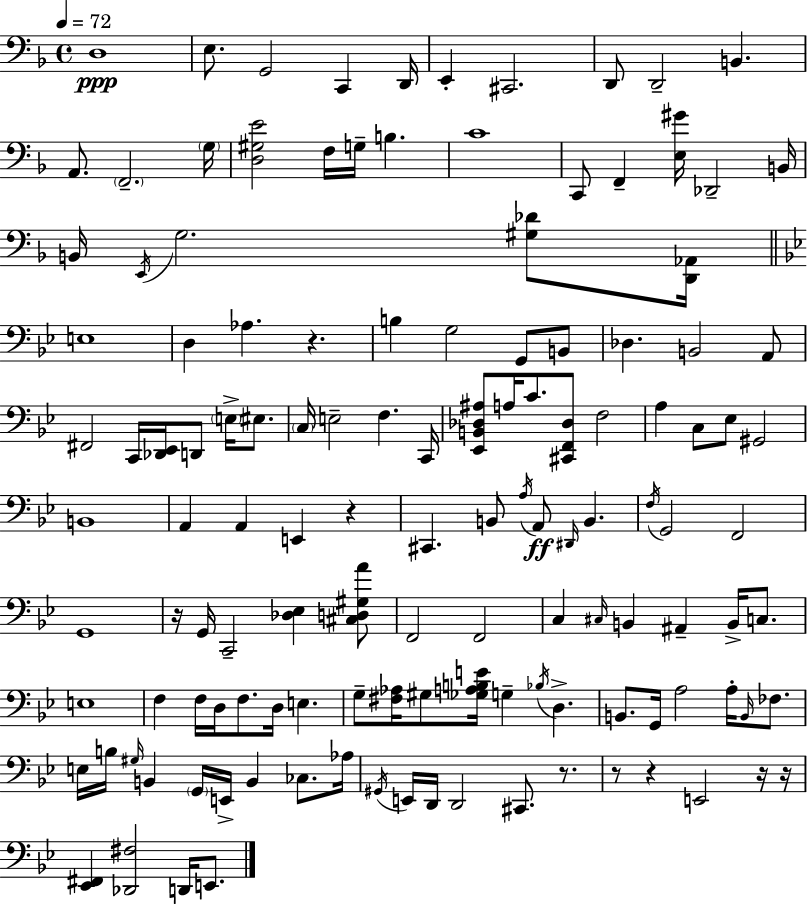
{
  \clef bass
  \time 4/4
  \defaultTimeSignature
  \key d \minor
  \tempo 4 = 72
  d1\ppp | e8. g,2 c,4 d,16 | e,4-. cis,2. | d,8 d,2-- b,4. | \break a,8. \parenthesize f,2.-- \parenthesize g16 | <d gis e'>2 f16 g16-- b4. | c'1 | c,8 f,4-- <e gis'>16 des,2-- b,16 | \break b,16 \acciaccatura { e,16 } g2. <gis des'>8 <d, aes,>16 | \bar "||" \break \key bes \major e1 | d4 aes4. r4. | b4 g2 g,8 b,8 | des4. b,2 a,8 | \break fis,2 c,16 <des, ees,>16 d,8 \parenthesize e16-> eis8. | \parenthesize c16 e2-- f4. c,16 | <ees, b, des ais>8 a16 c'8. <cis, f, des>8 f2 | a4 c8 ees8 gis,2 | \break b,1 | a,4 a,4 e,4 r4 | cis,4. b,8 \acciaccatura { a16 }\ff a,8 \grace { dis,16 } b,4. | \acciaccatura { f16 } g,2 f,2 | \break g,1 | r16 g,16 c,2-- <des ees>4 <cis d gis a'>8 | f,2 f,2 | c4 \grace { cis16 } b,4 ais,4-- b,16-> c8. | \break e1 | f4 f16 d16 f8. d16 e4. | g8-- <fis aes>16 gis8 <ges a b e'>16 g4-- \acciaccatura { bes16 } d4.-> | b,8. g,16 a2 a16-. \grace { b,16 } fes8. | \break e16 b16 \grace { gis16 } b,4 \parenthesize g,16 e,16-> b,4 ces8. aes16 | \acciaccatura { gis,16 } e,16 d,16 d,2 cis,8. r8. | r8 r4 e,2 r16 r16 | <ees, fis,>4 <des, fis>2 d,16 e,8. | \break \bar "|."
}